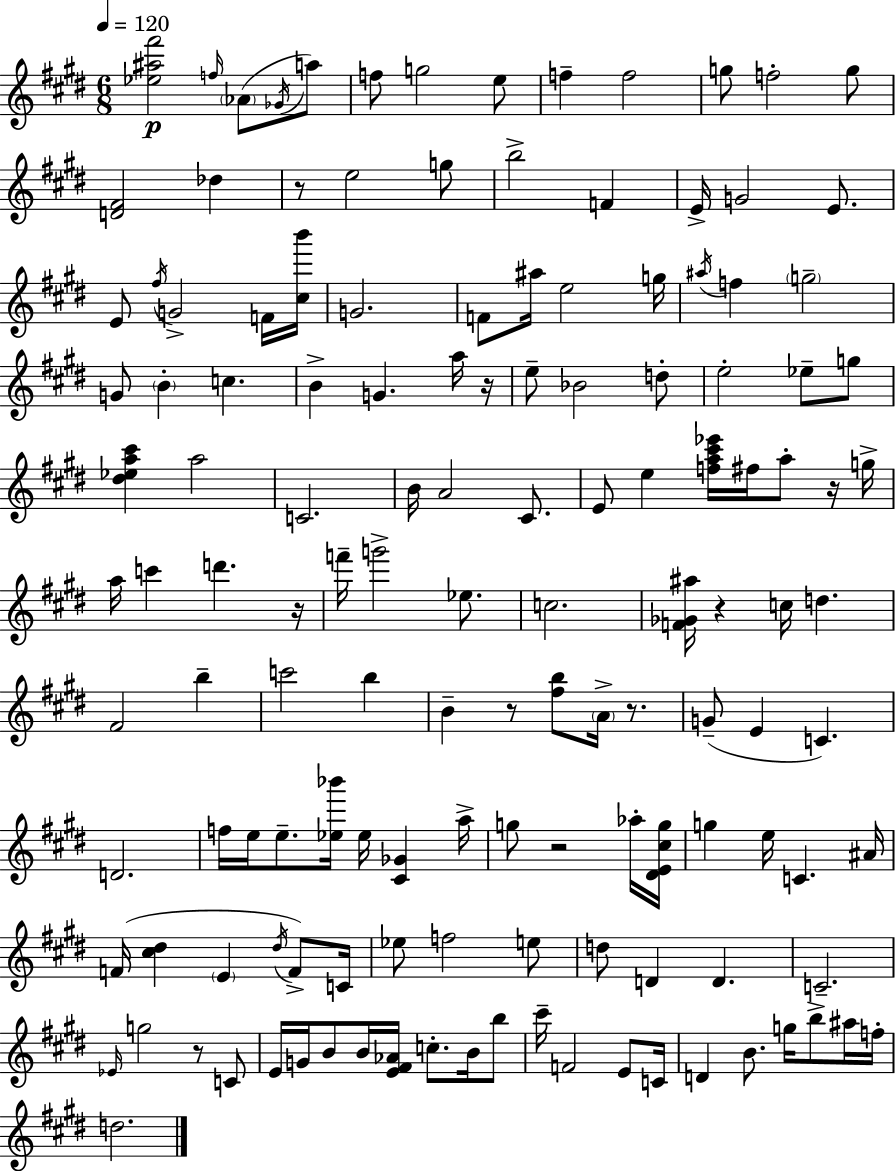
{
  \clef treble
  \numericTimeSignature
  \time 6/8
  \key e \major
  \tempo 4 = 120
  <ees'' ais'' fis'''>2\p \grace { f''16 }( \parenthesize aes'8 \acciaccatura { ges'16 } a''8) | f''8 g''2 e''8 | f''4-- f''2 | g''8 f''2-. g''8 | \break <d' fis'>2 des''4 | r8 e''2 g''8 | b''2-> f'4 | e'16-> g'2 e'8. | \break e'8 \acciaccatura { fis''16 } g'2-> f'16 <cis'' b'''>16 | g'2. | f'8 ais''16 e''2 g''16 | \acciaccatura { ais''16 } f''4 \parenthesize g''2-- | \break g'8 \parenthesize b'4-. c''4. | b'4-> g'4. a''16 r16 | e''8-- bes'2 d''8-. | e''2-. ees''8-- g''8 | \break <dis'' ees'' a'' cis'''>4 a''2 | c'2. | b'16 a'2 cis'8. | e'8 e''4 <f'' a'' cis''' ees'''>16 fis''16 a''8-. r16 g''16-> | \break a''16 c'''4 d'''4. r16 | f'''16-- g'''2-> ees''8. | c''2. | <f' ges' ais''>16 r4 c''16 d''4. | \break fis'2 b''4-- | c'''2 b''4 | b'4-- r8 <fis'' b''>8 \parenthesize a'16-> r8. | g'8--( e'4 c'4.) | \break d'2. | f''16 e''16 e''8.-- <ees'' bes'''>16 ees''16 <cis' ges'>4 a''16-> | g''8 r2 aes''16-. <dis' e' cis'' g''>16 | g''4 e''16 c'4. ais'16 | \break f'16( <cis'' dis''>4 \parenthesize e'4 \acciaccatura { dis''16 }) f'8-> c'16 | ees''8 f''2 e''8 | d''8 d'4 d'4. | c'2.-- | \break \grace { ees'16 } g''2 r8 c'8 | e'16 g'16 b'8 b'16 <e' fis' aes'>16 c''8.-. b'16 b''8 | cis'''16-- f'2 e'8 c'16 | d'4 b'8. g''16 b''8-> ais''16 f''16-. | \break d''2. | \bar "|."
}